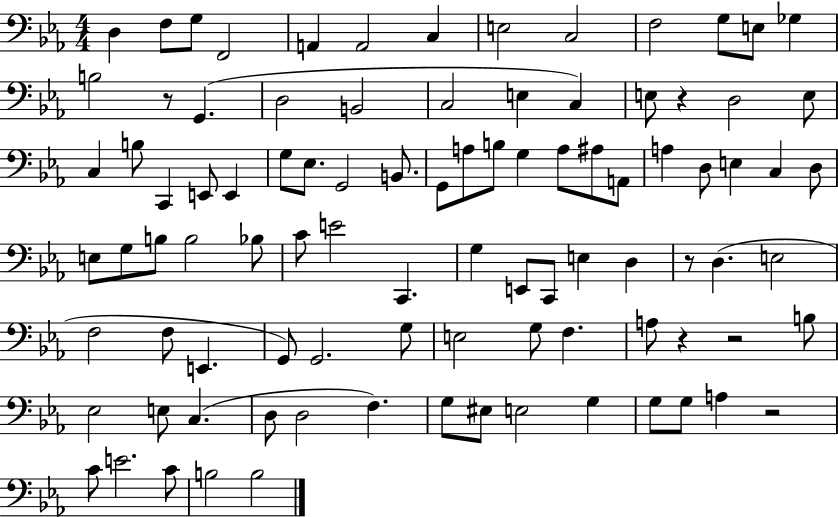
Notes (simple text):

D3/q F3/e G3/e F2/h A2/q A2/h C3/q E3/h C3/h F3/h G3/e E3/e Gb3/q B3/h R/e G2/q. D3/h B2/h C3/h E3/q C3/q E3/e R/q D3/h E3/e C3/q B3/e C2/q E2/e E2/q G3/e Eb3/e. G2/h B2/e. G2/e A3/e B3/e G3/q A3/e A#3/e A2/e A3/q D3/e E3/q C3/q D3/e E3/e G3/e B3/e B3/h Bb3/e C4/e E4/h C2/q. G3/q E2/e C2/e E3/q D3/q R/e D3/q. E3/h F3/h F3/e E2/q. G2/e G2/h. G3/e E3/h G3/e F3/q. A3/e R/q R/h B3/e Eb3/h E3/e C3/q. D3/e D3/h F3/q. G3/e E#3/e E3/h G3/q G3/e G3/e A3/q R/h C4/e E4/h. C4/e B3/h B3/h